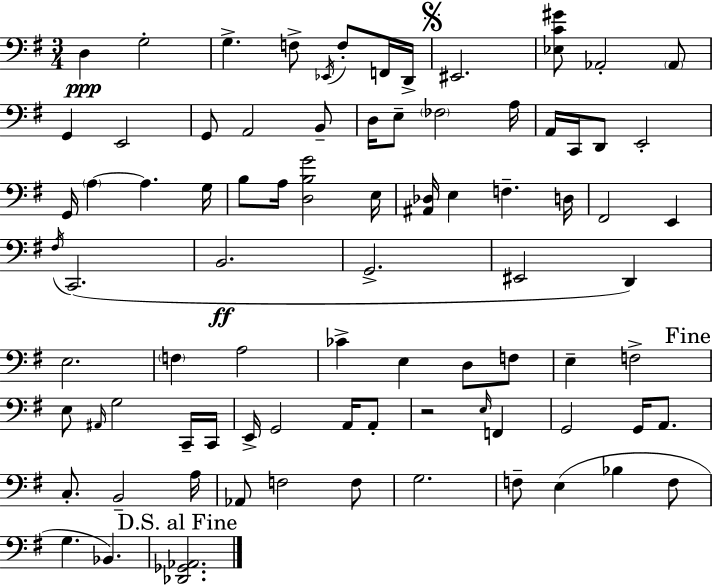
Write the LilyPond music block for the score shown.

{
  \clef bass
  \numericTimeSignature
  \time 3/4
  \key g \major
  d4\ppp g2-. | g4.-> f8-> \acciaccatura { ees,16 } f8-. f,16 d,16-> | \mark \markup { \musicglyph "scripts.segno" } eis,2. | <ees c' gis'>8 aes,2-. \parenthesize aes,8 | \break g,4 e,2 | g,8 a,2 b,8-- | d16 e8-- \parenthesize fes2 a16 | a,16 c,16 d,8 e,2-. | \break g,16 \parenthesize a4~ a4. g16 | b8 a16 <d b g'>2 e16 | <ais, des>16 e4 f4.-- d16 | fis,2 e,4 | \break \acciaccatura { fis16 } c,2.( | b,2.\ff | g,2.-> | eis,2 d,4) | \break e2. | \parenthesize f4 a2 | ces'4-> e4 d8 f8 | e4-- f2-> | \break \once \override Score.RehearsalMark.break-visibility = #begin-of-line-invisible \once \override Score.RehearsalMark.self-alignment-X = #RIGHT \mark "Fine" e8 \grace { ais,16 } g2 c,16-- c,16 | e,16-> g,2 a,16 a,8-. | r2 \grace { e16 } f,4 | g,2 g,16 a,8. | \break c8.-. b,2-- a16 | aes,8 f2 f8 | g2. | f8-- e4( bes4 f8 | \break g4. bes,4.) | <des, ges, aes,>2. | \once \override Score.RehearsalMark.break-visibility = #begin-of-line-invisible \once \override Score.RehearsalMark.self-alignment-X = #RIGHT \mark "D.S. al Fine" \bar "|."
}